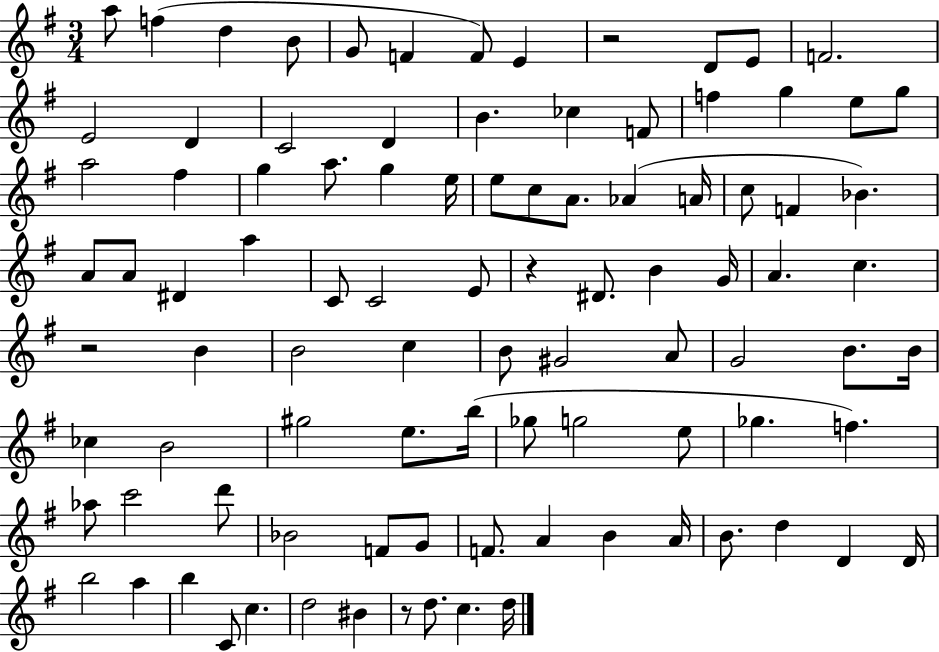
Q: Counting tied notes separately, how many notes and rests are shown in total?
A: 95